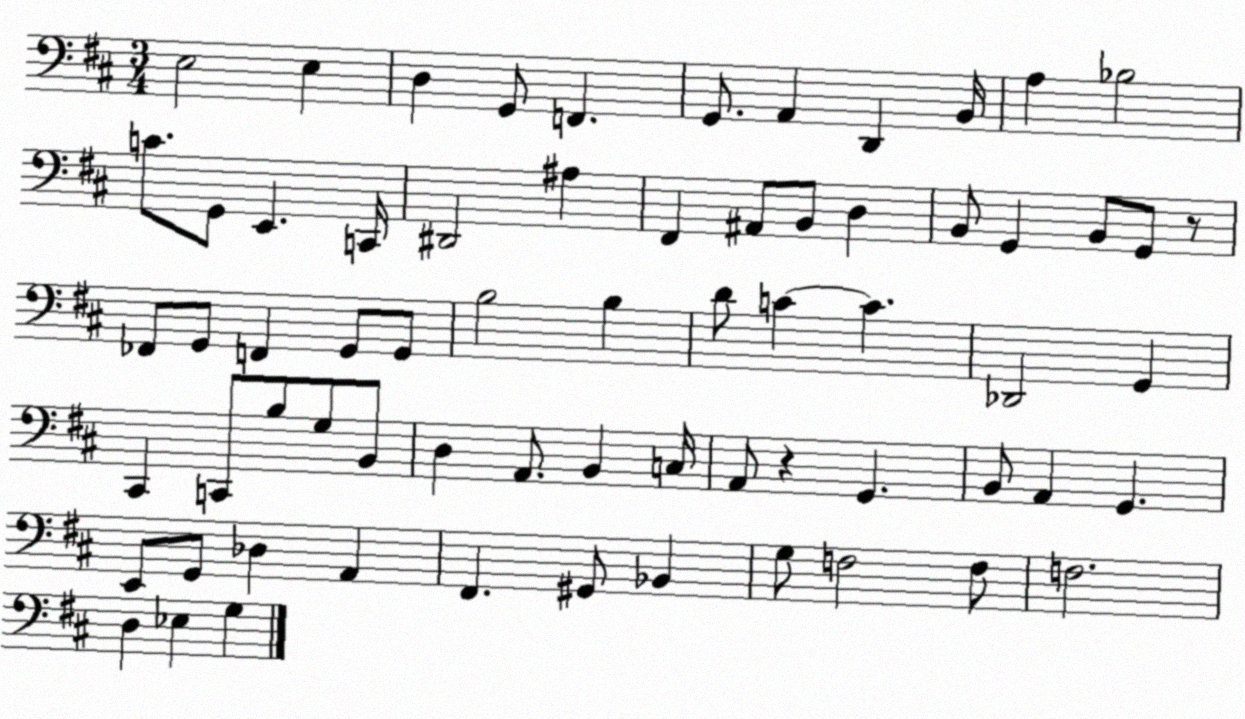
X:1
T:
M:3/4
L:1/8
K:D clef=bass
E,4 E,2 | D,2 G,, =F,,3 | G,,3/2 A,,2 D,,2 B,,/2 | A,2 _B,4 |
=C3/2 G,, E,,3 =C,,/2 | ^D,,4 ^A,2 | F,,2 ^A,, B,, D,2 | B,, G,,2 B,, G,, z |
_F,, G,, =F,,2 G,, G,, | B,4 B,2 | D =C2- =C3 | _D,,4 G,,2 |
C,,2 =C,, B, G, B,, | D,2 A,,3/2 B,,2 =C,/2 | A,, z2 G,,3 | B,, A,,2 G,,3 |
E,, G,, _D,2 A,,2 | F,,3 ^G,, _B,,2 | G, =F,4 =F, | =F,6 |
D,2 _E,2 G,2 |]